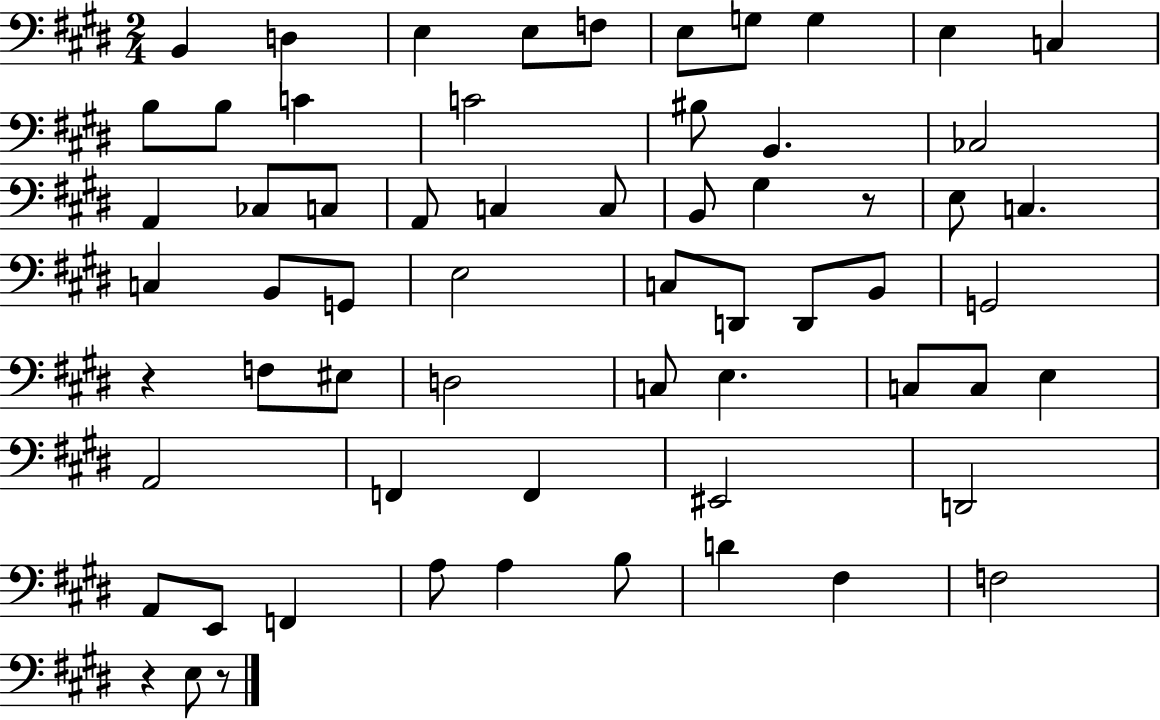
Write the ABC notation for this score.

X:1
T:
M:2/4
L:1/8
K:E clef=bass
B,,2 =D,2 | E,2 E, =F, | E, =G, =G,2 | E,2 =C,2 |
B, B, =C2 | =C4 | ^B, =B,,3 | _C,4 |
A,,2 _C, =C, | A,, =C,2 =C, | B,, G,2 z | E, =C,3 |
=C,2 B,, =G,, | E,4 | =C, =D,, =D,, B,, | =G,,4 |
z2 =F, ^E, | =D,4 | =C, E,3 | =C, =C, E,2 |
A,,4 | =F,,2 =F,,2 | ^E,,4 | =D,,4 |
A,, E,, =F,,2 | A, A,2 B, | =D2 F,2 | =F,4 |
z2 E, z |]